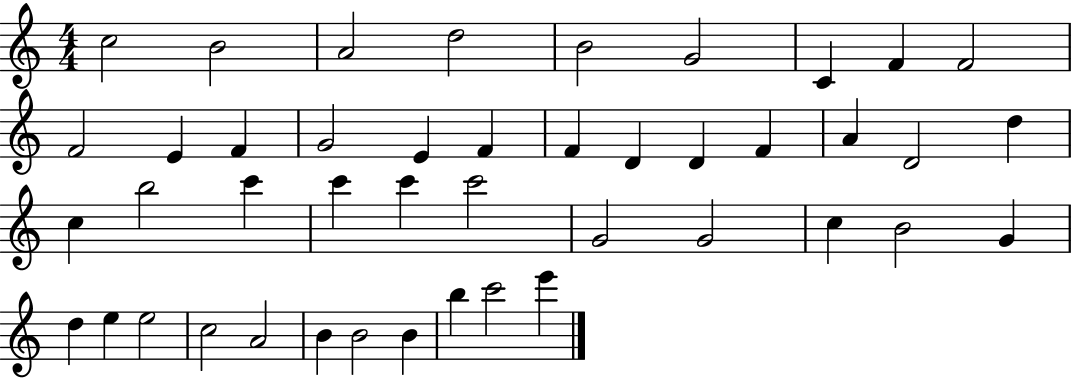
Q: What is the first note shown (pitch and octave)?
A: C5